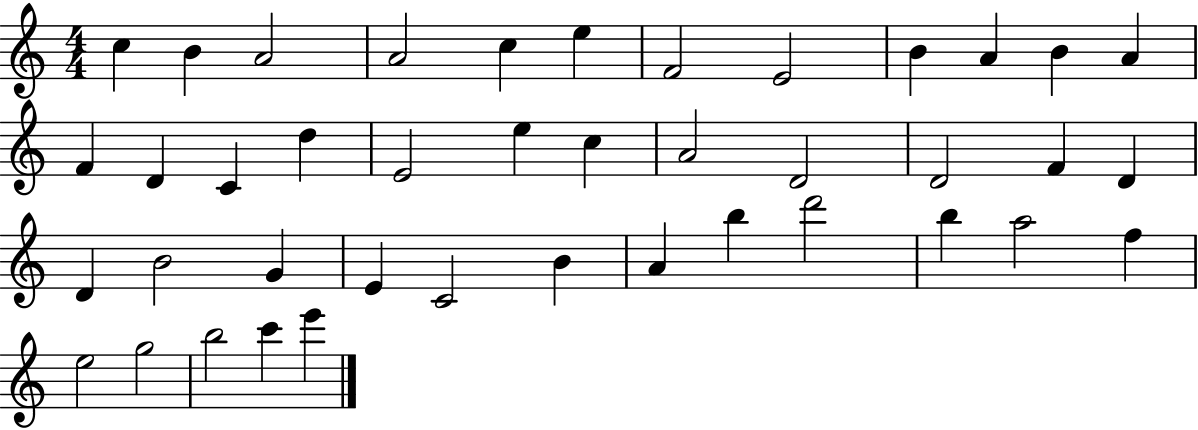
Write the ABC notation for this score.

X:1
T:
M:4/4
L:1/8
K:C
c2 B2 A4 | A4 c2 e2 | F4 E4 | B2 A2 B2 A2 |
F2 D2 C2 d2 | E4 e2 c2 | A4 D4 | D4 F2 D2 |
D2 B4 G2 | E2 C4 B2 | A2 b2 d'4 | b2 a4 f2 |
e4 g4 | b4 c'2 e'2 |]